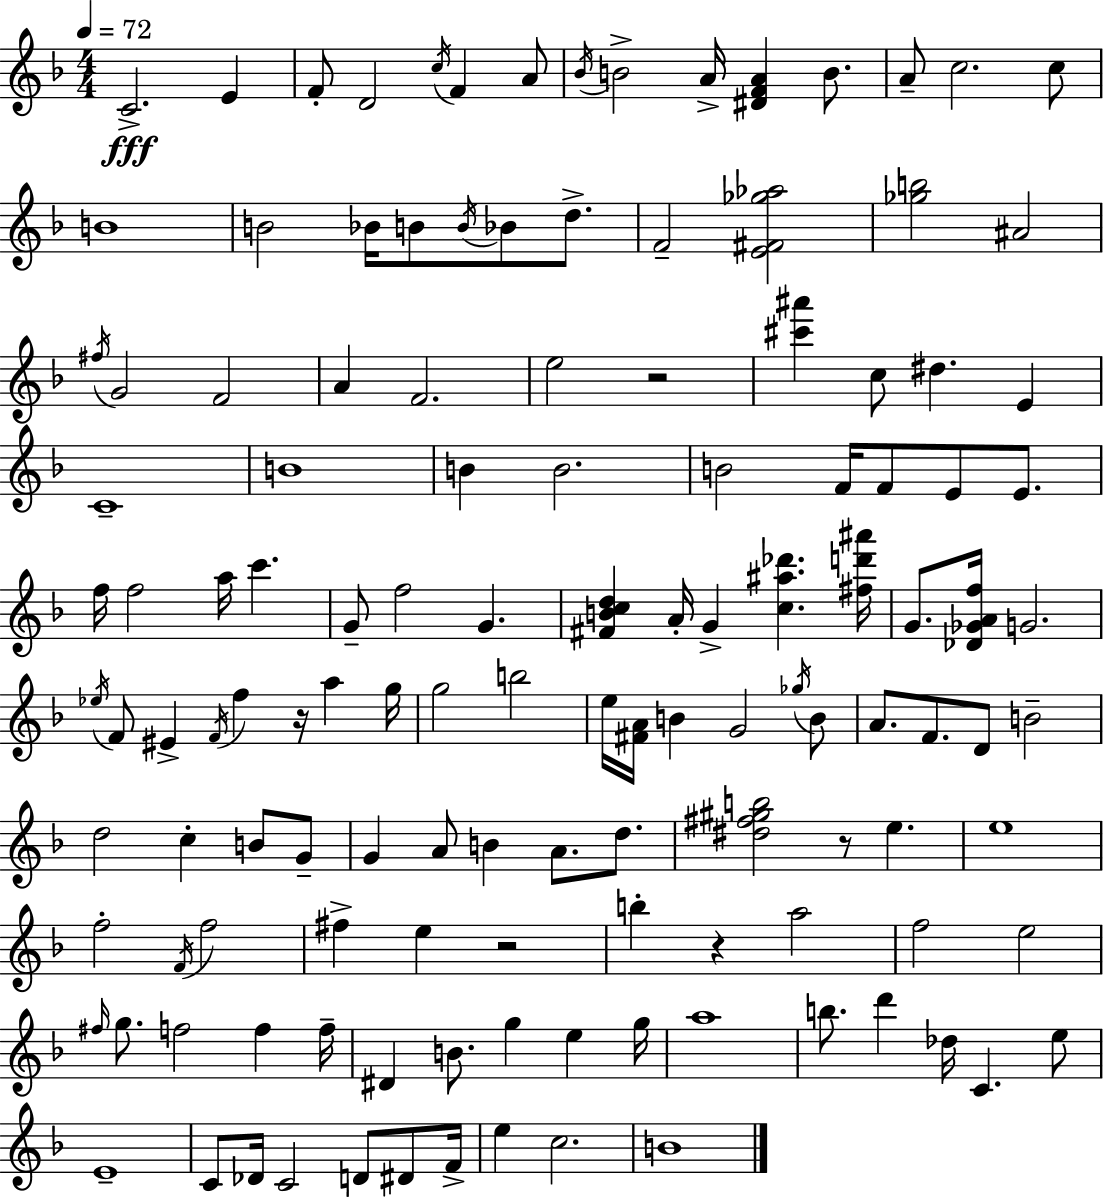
{
  \clef treble
  \numericTimeSignature
  \time 4/4
  \key f \major
  \tempo 4 = 72
  c'2.->\fff e'4 | f'8-. d'2 \acciaccatura { c''16 } f'4 a'8 | \acciaccatura { bes'16 } b'2-> a'16-> <dis' f' a'>4 b'8. | a'8-- c''2. c''8 | \break b'1 | b'2 bes'16 b'8 \acciaccatura { b'16 } bes'8 d''8.-> | f'2-- <e' fis' ges'' aes''>2 | <ges'' b''>2 ais'2 | \break \acciaccatura { fis''16 } g'2 f'2 | a'4 f'2. | e''2 r2 | <cis''' ais'''>4 c''8 dis''4. e'4 | \break c'1-- | b'1 | b'4 b'2. | b'2 f'16 f'8 e'8 e'8. | \break f''16 f''2 a''16 c'''4. | g'8-- f''2 g'4. | <fis' b' c'' d''>4 a'16-. g'4-> <c'' ais'' des'''>4. <fis'' d''' ais'''>16 | g'8. <des' ges' a' f''>16 g'2. | \break \acciaccatura { ees''16 } f'8 eis'4-> \acciaccatura { f'16 } f''4 r16 a''4 g''16 | g''2 b''2 | e''16 <fis' a'>16 b'4 g'2 \acciaccatura { ges''16 } b'8 | a'8. f'8. d'8 b'2-- | \break d''2 c''4-. b'8 g'8-- | g'4 a'8 b'4 a'8. d''8. | <dis'' fis'' gis'' b''>2 r8 e''4. | e''1 | \break f''2-. \acciaccatura { f'16 } f''2 | fis''4-> e''4 r2 | b''4-. r4 a''2 | f''2 e''2 | \break \grace { fis''16 } g''8. f''2 f''4 f''16-- | dis'4 b'8. g''4 e''4 g''16 | a''1 | b''8. d'''4 des''16 c'4. e''8 | \break e'1-- | c'8 des'16 c'2 d'8 dis'8 f'16-> | e''4 c''2. | b'1 | \break \bar "|."
}